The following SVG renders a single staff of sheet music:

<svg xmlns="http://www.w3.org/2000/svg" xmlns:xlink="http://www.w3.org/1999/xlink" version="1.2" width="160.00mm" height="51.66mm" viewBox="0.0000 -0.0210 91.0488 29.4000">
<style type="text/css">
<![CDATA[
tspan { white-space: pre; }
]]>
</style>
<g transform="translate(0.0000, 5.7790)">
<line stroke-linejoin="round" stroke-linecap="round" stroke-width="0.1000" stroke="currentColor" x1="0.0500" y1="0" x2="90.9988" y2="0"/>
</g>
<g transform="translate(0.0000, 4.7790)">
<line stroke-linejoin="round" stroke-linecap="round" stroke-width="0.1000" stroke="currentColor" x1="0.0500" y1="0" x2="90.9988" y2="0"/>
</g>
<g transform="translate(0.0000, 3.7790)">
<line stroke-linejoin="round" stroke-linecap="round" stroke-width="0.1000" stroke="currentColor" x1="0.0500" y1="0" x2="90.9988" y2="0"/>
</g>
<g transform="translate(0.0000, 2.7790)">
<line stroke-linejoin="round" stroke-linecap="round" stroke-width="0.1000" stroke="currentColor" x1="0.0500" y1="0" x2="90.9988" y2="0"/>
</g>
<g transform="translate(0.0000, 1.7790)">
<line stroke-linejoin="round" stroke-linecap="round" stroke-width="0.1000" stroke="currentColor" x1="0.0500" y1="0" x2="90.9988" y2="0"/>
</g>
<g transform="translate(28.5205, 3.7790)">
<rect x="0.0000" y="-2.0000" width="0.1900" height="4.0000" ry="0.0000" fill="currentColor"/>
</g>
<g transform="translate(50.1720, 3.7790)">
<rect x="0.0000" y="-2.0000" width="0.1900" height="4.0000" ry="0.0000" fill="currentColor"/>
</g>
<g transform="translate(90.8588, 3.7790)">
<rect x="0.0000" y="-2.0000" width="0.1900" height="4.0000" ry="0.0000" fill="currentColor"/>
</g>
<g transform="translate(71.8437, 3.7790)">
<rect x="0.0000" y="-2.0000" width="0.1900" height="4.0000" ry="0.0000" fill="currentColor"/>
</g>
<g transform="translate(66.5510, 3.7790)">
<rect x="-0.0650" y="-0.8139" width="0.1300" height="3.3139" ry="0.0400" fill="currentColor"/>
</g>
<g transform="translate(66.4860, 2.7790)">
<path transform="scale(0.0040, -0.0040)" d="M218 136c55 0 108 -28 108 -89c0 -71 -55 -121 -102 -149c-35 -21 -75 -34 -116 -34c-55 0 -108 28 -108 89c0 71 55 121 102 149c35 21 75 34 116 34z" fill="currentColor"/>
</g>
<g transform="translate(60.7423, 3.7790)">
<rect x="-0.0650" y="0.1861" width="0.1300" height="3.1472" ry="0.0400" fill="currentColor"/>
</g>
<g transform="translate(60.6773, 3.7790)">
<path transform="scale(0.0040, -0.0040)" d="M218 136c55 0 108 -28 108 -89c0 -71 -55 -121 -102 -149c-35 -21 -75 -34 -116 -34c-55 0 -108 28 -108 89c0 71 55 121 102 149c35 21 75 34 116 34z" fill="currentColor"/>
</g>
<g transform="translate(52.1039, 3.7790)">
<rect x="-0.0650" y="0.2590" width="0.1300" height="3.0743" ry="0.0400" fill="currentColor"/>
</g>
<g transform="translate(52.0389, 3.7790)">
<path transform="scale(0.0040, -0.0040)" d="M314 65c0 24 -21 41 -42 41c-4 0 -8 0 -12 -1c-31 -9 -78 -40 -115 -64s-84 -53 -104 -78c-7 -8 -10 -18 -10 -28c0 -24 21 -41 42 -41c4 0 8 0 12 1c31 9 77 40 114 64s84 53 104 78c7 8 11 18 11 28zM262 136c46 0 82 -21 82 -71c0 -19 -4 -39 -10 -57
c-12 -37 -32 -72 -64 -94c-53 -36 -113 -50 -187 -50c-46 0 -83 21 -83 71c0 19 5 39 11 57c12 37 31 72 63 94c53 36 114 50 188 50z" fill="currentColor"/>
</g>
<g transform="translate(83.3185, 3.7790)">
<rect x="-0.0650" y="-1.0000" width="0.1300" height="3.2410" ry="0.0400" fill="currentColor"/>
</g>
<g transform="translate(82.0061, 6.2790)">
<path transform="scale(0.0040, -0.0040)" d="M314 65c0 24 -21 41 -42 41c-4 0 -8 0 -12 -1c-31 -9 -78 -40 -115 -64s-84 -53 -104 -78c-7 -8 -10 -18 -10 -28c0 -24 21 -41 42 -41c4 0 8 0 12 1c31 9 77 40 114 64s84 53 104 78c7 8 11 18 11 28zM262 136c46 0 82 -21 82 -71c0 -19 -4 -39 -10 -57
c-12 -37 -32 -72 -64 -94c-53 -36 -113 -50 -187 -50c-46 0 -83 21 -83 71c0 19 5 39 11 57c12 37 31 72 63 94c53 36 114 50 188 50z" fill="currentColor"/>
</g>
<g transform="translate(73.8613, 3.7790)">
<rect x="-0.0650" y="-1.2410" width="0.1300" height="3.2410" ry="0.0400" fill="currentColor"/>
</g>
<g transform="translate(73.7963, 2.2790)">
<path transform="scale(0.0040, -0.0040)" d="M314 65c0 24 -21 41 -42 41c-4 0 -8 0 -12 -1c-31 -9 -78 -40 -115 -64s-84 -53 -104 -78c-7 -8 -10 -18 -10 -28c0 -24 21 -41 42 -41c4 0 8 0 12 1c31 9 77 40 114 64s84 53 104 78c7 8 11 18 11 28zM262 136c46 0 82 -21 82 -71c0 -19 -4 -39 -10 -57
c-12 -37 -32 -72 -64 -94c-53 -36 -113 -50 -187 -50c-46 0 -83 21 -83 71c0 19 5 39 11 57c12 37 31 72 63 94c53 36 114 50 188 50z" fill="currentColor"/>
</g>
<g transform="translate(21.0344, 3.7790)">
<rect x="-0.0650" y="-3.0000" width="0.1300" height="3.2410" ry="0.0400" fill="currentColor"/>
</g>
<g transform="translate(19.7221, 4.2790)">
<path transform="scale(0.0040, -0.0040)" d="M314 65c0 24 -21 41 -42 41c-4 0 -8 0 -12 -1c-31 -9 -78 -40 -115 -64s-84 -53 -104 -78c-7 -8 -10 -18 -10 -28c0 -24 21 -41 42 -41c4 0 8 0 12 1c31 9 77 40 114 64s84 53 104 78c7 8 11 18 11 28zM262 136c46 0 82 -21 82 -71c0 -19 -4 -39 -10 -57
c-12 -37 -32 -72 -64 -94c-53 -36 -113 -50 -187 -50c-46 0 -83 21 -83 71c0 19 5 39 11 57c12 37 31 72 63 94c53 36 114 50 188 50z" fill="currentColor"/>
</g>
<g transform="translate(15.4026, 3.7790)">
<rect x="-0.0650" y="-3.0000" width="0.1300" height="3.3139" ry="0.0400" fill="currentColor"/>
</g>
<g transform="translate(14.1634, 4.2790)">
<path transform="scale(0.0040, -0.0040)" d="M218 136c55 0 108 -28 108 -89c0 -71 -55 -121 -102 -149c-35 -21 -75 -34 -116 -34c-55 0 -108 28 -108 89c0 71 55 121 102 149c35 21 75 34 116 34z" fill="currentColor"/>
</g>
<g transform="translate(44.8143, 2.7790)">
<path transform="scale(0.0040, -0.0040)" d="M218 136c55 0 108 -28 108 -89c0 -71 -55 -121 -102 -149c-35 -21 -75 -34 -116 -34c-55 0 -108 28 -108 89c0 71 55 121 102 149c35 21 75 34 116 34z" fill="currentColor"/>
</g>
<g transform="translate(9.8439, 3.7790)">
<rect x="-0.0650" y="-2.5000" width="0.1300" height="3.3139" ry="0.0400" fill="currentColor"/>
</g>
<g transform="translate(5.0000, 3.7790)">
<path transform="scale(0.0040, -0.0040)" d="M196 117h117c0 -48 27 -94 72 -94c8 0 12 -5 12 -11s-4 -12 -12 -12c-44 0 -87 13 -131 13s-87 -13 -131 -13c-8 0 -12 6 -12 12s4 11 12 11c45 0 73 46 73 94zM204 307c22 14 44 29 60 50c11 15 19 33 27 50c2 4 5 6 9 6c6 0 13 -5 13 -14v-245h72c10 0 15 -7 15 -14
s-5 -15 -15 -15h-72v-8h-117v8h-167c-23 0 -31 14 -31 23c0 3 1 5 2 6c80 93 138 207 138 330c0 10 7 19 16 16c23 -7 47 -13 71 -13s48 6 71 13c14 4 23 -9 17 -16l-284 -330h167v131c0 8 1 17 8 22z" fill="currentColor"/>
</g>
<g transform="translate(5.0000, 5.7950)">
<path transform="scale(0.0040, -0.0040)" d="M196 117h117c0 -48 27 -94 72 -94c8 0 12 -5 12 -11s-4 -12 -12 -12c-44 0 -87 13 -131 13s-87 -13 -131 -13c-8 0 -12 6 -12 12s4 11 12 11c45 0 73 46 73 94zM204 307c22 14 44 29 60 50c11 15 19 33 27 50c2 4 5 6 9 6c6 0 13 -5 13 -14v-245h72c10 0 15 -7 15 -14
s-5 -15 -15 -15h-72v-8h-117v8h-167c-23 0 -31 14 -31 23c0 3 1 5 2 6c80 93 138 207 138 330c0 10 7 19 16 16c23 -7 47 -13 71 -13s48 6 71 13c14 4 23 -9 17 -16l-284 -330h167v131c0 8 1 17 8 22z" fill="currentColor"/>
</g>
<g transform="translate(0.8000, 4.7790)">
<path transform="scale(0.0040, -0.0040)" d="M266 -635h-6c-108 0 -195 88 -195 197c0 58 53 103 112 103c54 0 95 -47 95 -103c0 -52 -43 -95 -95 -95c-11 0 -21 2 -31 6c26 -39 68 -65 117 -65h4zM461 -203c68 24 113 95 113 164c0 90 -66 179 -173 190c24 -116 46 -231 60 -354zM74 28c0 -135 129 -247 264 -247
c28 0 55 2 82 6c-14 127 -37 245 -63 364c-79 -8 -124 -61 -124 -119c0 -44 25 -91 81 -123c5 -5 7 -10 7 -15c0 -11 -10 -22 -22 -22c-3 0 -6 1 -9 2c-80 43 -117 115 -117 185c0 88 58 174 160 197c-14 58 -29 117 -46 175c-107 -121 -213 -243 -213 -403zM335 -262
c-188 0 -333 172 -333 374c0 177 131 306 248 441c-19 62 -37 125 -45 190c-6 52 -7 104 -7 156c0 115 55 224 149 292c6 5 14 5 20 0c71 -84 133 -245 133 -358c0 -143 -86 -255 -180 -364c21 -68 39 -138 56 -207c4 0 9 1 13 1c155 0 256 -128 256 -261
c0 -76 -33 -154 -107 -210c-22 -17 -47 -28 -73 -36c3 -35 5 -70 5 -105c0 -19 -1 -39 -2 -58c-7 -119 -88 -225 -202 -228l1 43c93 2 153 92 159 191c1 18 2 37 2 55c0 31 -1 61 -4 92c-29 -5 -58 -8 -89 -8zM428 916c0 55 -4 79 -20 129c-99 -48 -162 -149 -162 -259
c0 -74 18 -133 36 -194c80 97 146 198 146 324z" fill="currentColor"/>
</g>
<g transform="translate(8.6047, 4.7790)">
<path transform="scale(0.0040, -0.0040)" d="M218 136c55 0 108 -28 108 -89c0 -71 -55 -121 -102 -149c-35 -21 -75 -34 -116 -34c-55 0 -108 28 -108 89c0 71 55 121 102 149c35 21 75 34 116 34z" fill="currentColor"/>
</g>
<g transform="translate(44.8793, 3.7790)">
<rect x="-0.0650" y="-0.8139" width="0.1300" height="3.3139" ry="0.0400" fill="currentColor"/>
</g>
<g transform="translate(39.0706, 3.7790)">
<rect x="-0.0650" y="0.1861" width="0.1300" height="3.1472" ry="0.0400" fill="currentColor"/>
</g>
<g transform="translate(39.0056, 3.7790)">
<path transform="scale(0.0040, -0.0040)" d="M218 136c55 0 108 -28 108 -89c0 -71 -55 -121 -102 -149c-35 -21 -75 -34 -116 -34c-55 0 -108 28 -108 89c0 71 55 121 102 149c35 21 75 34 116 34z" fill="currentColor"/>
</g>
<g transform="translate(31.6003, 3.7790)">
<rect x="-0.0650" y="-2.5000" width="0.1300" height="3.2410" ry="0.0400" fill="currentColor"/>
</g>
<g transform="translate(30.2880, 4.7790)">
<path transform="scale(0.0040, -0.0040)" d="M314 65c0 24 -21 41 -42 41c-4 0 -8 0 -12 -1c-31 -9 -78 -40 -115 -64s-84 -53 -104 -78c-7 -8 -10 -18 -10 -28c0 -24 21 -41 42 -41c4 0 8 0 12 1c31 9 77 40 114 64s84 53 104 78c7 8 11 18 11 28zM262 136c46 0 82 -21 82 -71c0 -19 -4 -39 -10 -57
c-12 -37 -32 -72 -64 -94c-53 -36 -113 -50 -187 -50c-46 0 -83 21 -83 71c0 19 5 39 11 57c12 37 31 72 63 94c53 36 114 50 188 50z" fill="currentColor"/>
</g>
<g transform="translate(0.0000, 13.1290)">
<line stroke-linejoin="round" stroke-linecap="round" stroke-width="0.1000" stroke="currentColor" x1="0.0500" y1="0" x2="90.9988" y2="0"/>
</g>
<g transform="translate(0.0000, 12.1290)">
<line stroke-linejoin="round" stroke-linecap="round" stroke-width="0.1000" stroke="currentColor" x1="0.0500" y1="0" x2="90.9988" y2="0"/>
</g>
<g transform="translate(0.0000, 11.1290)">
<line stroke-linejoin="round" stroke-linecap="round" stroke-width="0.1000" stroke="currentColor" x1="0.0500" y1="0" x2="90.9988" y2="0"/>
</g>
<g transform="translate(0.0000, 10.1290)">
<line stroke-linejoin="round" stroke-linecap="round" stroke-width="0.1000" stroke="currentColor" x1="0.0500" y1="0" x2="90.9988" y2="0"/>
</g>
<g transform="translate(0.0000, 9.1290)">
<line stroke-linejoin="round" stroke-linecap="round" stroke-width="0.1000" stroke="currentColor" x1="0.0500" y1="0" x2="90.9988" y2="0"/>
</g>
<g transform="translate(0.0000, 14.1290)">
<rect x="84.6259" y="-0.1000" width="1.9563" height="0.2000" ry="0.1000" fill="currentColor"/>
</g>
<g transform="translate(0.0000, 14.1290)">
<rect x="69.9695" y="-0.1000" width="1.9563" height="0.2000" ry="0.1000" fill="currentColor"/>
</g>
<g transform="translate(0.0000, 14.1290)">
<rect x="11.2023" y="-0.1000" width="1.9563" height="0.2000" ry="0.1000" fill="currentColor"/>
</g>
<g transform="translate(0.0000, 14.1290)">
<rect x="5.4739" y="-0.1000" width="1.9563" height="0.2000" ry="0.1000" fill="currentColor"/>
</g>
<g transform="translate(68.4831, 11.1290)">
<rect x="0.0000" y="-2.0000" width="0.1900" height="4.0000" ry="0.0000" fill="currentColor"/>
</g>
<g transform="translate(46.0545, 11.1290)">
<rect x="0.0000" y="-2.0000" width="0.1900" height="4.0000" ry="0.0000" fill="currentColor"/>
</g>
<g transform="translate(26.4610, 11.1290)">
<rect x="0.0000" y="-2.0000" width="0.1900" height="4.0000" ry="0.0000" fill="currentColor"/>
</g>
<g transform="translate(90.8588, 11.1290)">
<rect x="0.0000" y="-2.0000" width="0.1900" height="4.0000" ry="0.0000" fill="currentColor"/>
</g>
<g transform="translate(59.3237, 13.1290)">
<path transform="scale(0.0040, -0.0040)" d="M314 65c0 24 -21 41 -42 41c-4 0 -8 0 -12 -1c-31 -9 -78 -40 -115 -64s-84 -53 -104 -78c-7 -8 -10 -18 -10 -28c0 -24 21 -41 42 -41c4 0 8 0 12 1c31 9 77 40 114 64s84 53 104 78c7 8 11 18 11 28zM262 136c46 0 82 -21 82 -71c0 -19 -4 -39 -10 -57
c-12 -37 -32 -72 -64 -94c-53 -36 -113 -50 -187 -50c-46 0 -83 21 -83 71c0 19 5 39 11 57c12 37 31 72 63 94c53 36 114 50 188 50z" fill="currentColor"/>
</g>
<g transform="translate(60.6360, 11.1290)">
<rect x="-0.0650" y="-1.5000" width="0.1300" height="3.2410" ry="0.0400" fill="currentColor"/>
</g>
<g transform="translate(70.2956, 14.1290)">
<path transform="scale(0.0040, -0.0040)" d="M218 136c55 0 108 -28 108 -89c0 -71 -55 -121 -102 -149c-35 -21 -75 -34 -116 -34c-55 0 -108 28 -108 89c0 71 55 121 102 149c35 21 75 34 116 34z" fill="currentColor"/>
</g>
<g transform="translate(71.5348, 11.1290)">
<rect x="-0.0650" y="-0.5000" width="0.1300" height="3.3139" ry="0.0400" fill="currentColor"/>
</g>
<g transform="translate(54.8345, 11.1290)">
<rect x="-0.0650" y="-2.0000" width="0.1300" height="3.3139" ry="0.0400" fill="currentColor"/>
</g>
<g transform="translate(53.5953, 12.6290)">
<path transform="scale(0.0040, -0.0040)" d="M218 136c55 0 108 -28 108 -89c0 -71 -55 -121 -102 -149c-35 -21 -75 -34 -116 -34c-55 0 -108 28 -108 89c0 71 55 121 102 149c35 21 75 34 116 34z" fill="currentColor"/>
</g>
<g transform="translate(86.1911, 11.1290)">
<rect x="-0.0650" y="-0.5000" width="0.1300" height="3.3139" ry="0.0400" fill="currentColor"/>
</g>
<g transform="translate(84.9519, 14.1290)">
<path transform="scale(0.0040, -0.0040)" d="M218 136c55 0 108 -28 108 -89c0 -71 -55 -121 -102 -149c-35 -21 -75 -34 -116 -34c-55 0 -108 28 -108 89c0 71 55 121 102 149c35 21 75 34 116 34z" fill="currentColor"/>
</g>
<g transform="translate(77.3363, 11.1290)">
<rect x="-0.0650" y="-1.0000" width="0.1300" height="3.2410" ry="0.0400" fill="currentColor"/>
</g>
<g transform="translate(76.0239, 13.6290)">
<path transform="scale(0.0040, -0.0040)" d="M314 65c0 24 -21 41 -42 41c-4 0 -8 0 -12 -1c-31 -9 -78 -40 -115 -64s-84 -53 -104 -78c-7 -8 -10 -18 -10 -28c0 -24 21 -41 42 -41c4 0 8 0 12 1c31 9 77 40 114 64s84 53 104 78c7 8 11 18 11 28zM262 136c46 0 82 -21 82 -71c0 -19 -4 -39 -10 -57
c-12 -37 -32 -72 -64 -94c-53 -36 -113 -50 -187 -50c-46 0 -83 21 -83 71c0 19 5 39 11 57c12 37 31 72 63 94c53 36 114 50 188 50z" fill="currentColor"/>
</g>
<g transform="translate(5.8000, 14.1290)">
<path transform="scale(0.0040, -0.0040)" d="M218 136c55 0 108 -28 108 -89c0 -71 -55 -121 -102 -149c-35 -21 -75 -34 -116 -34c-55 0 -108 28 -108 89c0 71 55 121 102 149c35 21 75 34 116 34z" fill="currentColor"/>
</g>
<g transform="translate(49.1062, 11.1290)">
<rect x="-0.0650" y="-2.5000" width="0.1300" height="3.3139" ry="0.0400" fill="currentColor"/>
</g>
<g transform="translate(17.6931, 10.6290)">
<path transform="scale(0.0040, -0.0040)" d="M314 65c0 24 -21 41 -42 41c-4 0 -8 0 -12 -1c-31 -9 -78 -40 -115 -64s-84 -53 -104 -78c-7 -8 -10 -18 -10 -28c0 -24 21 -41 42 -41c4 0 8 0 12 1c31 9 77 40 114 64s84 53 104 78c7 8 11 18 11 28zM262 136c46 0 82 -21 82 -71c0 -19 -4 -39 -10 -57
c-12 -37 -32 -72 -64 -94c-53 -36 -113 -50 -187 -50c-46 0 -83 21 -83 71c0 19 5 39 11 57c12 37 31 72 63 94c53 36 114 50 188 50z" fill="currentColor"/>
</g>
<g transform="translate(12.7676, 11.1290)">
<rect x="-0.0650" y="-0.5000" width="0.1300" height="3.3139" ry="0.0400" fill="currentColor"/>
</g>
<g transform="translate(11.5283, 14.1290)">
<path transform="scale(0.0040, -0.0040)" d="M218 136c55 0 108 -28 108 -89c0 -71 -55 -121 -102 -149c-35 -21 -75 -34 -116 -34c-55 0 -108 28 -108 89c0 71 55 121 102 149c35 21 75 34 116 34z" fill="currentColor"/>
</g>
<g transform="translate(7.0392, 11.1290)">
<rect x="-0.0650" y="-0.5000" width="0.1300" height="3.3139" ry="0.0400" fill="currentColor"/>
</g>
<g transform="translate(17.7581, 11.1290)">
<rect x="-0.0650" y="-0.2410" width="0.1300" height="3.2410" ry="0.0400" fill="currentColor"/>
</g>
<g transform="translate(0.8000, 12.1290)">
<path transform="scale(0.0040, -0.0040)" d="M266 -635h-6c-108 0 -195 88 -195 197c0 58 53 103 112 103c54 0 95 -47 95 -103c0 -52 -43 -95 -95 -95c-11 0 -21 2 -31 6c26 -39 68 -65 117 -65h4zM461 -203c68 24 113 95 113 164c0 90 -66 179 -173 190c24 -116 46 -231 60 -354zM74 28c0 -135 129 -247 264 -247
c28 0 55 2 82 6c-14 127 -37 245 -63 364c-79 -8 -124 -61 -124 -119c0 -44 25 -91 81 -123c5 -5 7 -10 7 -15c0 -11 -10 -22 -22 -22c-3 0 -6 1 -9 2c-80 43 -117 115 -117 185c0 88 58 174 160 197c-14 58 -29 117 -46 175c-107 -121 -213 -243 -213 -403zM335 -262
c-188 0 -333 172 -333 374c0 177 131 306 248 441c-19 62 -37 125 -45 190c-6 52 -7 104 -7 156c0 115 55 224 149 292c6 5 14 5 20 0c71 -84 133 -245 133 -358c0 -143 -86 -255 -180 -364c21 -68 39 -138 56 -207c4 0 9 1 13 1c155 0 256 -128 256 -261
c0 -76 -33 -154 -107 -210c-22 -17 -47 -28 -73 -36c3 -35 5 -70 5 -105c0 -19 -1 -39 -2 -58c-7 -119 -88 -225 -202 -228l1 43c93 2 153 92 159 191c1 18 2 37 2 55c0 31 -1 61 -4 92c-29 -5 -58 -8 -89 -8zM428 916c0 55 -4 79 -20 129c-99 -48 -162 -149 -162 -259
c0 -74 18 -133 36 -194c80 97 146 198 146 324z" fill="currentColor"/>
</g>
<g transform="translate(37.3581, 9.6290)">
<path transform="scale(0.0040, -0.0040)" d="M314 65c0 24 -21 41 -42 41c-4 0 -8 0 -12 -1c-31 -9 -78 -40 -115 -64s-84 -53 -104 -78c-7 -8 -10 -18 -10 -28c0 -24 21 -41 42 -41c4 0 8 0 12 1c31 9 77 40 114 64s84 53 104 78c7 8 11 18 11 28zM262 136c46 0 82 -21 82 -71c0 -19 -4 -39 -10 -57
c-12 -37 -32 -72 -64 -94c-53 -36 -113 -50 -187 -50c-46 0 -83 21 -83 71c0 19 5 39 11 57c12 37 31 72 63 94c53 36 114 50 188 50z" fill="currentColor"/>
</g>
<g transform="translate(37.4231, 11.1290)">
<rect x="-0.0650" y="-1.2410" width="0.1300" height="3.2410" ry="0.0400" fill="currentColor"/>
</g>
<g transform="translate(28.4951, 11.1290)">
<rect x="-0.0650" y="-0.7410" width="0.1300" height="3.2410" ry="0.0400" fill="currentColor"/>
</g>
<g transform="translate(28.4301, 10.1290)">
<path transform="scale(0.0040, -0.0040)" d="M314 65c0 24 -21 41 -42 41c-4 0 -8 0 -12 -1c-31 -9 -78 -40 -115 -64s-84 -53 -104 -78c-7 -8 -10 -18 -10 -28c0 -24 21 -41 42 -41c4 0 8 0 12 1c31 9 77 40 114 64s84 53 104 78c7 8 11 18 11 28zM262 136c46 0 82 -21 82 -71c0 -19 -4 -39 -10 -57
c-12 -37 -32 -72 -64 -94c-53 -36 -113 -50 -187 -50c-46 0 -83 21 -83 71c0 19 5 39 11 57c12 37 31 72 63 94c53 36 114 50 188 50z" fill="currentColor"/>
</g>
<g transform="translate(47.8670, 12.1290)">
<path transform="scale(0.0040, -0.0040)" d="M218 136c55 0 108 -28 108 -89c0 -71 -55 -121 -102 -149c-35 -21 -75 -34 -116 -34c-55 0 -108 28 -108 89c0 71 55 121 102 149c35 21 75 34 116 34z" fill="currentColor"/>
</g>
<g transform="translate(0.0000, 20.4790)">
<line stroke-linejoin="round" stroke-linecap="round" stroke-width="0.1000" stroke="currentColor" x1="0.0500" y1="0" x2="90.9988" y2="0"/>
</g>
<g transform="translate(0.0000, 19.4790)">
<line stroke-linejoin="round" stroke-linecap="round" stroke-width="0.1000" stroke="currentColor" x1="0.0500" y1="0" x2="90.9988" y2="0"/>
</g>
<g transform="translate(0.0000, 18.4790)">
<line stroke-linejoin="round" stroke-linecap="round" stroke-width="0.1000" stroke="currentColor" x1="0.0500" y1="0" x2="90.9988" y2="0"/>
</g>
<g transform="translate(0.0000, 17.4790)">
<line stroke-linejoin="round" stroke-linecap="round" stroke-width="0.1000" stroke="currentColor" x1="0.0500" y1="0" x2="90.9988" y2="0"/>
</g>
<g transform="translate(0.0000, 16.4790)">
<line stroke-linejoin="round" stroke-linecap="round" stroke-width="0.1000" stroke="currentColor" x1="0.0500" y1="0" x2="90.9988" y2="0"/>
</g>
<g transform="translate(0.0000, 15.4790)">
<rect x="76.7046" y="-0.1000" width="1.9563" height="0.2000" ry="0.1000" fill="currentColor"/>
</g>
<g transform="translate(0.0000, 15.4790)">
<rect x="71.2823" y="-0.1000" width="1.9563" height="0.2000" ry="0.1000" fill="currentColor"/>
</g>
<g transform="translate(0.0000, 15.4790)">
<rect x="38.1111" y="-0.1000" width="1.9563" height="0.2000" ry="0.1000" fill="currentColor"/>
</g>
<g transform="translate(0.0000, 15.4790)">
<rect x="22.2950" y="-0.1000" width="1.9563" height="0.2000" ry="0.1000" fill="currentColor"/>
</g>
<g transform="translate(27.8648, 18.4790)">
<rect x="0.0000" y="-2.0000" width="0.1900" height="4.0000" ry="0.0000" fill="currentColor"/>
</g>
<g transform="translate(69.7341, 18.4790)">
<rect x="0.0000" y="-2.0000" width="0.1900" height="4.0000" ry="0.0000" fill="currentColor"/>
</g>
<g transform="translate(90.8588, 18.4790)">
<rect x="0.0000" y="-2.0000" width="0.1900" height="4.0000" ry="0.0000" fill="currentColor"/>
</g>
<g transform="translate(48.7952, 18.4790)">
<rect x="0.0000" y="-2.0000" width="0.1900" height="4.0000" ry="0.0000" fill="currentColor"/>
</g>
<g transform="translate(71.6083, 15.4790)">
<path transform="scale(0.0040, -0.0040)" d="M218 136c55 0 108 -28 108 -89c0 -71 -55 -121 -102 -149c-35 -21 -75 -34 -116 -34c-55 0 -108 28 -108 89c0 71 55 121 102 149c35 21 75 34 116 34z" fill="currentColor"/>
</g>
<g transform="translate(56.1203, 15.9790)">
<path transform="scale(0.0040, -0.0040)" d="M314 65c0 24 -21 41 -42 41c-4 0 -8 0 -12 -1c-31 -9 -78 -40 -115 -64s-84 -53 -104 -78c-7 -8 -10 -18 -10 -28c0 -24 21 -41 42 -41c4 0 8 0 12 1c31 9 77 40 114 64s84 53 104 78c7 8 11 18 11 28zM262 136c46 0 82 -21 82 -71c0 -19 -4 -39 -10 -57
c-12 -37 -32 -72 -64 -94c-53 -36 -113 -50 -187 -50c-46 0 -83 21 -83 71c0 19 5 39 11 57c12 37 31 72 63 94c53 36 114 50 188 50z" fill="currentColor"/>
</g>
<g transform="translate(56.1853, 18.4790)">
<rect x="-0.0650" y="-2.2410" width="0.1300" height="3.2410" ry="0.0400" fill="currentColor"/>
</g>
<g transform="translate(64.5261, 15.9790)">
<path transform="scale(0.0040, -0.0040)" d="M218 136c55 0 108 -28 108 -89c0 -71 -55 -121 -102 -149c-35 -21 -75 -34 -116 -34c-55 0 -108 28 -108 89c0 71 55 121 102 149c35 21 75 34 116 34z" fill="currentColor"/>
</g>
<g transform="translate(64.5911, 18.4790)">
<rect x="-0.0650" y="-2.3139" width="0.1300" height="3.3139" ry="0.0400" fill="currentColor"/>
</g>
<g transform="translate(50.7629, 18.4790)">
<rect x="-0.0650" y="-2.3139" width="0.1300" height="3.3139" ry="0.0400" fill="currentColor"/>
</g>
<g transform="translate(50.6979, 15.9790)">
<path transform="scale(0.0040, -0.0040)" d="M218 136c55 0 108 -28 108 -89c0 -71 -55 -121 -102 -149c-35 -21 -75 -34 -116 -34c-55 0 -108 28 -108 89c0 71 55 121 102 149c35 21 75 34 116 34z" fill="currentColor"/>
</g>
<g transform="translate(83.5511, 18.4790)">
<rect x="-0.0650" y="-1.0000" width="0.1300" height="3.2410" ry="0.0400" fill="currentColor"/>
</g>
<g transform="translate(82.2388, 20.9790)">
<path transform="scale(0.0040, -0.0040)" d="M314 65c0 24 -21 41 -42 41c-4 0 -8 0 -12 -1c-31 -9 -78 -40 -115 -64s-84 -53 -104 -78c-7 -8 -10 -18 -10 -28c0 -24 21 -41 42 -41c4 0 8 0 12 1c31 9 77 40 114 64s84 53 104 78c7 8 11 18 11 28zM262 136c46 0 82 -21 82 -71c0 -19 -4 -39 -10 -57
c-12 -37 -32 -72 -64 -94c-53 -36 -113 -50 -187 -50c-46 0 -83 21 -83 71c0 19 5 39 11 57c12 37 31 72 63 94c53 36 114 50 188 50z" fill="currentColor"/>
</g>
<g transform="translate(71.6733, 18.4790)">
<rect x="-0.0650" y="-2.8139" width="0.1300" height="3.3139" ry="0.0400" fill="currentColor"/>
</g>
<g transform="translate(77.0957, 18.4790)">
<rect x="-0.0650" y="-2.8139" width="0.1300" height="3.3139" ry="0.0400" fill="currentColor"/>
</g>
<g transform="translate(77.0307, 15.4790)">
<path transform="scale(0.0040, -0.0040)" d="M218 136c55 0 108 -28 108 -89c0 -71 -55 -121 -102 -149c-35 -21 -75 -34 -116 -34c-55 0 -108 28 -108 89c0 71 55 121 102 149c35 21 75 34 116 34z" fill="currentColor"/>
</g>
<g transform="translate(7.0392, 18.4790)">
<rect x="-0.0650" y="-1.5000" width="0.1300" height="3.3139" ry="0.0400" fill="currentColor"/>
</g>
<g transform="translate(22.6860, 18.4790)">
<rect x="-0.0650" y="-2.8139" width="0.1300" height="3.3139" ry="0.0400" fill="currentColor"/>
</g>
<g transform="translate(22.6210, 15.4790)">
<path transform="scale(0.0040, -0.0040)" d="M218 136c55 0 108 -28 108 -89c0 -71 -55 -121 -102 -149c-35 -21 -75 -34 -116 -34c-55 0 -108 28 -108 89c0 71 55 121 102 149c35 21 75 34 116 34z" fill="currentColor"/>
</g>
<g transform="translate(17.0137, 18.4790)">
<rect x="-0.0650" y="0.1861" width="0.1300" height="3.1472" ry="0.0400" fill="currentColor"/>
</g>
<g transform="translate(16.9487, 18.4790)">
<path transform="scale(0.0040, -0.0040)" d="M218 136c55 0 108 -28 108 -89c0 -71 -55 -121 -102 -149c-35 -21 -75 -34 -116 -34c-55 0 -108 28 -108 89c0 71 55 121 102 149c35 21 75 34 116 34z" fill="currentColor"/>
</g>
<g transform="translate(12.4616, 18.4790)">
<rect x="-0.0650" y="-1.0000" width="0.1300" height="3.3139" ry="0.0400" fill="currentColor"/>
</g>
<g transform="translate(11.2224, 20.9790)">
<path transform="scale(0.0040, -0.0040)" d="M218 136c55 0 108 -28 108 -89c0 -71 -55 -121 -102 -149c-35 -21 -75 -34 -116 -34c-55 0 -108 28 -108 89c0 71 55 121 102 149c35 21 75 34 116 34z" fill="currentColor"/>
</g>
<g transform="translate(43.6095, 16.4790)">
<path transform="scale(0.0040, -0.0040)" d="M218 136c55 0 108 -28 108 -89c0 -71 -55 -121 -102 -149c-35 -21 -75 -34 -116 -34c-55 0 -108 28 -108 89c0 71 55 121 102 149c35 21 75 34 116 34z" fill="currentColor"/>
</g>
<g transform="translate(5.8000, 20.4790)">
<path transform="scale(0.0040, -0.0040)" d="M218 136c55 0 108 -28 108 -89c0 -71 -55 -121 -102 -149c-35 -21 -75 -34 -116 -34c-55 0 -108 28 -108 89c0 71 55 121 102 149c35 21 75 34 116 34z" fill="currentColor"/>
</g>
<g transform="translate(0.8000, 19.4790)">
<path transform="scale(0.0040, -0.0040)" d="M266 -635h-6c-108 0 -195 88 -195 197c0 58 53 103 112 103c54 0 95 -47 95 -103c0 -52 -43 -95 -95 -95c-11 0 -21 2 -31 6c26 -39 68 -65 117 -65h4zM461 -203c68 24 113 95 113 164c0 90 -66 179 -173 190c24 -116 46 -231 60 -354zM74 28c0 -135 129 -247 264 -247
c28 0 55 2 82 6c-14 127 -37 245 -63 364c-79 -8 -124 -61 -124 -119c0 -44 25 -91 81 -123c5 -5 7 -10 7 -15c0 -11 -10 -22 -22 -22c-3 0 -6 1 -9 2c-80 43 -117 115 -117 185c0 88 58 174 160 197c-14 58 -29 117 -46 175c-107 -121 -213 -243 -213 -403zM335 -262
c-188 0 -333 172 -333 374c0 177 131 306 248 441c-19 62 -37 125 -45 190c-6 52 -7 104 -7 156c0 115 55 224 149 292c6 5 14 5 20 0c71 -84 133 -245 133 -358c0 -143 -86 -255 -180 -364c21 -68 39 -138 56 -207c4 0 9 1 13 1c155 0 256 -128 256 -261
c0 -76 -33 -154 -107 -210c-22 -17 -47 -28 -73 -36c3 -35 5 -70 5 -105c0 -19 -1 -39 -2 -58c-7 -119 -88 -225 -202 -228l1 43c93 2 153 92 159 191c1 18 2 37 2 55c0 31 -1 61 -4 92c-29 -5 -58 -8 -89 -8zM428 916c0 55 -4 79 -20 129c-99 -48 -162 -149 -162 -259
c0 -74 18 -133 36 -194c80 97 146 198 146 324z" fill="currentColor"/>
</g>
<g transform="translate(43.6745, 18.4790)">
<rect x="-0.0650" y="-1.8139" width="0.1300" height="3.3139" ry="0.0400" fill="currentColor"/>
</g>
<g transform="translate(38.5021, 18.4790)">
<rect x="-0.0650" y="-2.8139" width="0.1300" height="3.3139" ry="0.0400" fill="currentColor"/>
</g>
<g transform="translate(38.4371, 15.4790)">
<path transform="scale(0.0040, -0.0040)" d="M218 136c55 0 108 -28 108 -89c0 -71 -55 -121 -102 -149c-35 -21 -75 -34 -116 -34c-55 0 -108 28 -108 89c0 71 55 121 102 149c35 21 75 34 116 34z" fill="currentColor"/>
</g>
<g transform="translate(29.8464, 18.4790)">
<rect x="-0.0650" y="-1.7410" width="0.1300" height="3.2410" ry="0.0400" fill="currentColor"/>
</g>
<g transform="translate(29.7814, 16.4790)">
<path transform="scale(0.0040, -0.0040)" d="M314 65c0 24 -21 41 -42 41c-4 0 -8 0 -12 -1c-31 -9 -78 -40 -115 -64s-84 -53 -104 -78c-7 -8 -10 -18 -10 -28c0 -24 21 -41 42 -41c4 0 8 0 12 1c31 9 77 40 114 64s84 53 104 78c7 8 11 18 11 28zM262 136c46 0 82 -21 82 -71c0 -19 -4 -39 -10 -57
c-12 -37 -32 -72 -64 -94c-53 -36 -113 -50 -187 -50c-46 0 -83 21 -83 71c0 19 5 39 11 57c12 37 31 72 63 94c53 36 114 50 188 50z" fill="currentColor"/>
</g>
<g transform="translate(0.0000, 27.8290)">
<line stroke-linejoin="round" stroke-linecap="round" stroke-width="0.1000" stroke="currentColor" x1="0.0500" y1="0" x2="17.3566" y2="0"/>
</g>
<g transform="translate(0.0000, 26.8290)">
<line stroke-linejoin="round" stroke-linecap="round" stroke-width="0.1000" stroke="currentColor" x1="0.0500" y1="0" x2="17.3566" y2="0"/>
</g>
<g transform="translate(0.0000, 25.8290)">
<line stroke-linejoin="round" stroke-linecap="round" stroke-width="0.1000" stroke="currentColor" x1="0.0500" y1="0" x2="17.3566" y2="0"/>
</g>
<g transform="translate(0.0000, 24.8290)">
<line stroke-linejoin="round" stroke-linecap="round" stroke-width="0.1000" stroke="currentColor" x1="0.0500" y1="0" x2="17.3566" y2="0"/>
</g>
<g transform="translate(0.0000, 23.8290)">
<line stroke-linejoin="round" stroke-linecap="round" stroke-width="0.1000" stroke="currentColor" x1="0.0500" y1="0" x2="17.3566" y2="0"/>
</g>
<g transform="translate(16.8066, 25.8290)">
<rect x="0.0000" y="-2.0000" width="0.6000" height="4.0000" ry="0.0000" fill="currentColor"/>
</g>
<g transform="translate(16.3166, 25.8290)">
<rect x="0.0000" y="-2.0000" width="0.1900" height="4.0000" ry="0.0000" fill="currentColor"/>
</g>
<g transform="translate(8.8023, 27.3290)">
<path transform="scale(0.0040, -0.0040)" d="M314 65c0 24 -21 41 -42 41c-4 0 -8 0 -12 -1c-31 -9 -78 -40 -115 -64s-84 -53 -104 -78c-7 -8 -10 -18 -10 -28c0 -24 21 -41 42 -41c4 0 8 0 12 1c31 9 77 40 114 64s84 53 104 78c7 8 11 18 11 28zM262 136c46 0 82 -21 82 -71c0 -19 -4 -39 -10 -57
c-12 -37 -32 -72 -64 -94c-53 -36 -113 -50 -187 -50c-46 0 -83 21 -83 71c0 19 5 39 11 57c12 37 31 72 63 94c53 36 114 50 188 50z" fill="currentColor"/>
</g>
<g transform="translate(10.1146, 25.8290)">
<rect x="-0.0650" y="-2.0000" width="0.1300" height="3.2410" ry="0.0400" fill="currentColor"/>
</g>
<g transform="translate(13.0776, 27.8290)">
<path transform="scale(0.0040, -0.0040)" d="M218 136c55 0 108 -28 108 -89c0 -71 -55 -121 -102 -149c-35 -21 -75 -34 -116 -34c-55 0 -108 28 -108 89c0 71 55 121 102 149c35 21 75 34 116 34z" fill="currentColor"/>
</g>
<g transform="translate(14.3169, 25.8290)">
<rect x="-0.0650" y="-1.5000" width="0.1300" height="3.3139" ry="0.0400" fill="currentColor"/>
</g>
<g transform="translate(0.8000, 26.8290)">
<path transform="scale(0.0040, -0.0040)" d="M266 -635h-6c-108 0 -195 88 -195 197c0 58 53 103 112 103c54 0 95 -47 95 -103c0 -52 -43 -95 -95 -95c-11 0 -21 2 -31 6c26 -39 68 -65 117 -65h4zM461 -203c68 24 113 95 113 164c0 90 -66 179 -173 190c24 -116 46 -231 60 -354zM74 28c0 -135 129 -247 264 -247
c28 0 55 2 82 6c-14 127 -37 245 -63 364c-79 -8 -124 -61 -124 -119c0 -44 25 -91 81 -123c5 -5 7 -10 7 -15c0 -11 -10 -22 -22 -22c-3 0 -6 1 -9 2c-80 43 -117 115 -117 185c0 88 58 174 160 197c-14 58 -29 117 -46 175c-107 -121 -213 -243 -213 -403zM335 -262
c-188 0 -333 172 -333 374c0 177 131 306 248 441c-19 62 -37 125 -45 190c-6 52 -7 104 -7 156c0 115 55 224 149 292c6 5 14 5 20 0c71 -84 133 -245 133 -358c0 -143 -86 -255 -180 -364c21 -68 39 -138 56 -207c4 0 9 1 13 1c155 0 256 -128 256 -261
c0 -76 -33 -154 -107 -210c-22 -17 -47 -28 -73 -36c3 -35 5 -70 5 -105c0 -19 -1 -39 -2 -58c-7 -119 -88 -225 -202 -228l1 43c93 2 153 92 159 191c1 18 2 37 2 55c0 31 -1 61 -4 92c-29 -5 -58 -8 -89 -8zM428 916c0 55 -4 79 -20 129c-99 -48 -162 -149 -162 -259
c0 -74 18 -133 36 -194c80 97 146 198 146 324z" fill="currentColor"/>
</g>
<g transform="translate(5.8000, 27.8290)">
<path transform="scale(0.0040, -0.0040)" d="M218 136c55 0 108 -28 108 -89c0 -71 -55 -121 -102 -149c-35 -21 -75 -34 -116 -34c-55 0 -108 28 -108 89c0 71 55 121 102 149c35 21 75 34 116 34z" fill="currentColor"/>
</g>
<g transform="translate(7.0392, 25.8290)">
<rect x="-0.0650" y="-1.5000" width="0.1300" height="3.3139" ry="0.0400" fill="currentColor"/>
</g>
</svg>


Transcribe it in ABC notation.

X:1
T:
M:4/4
L:1/8
K:C
G2 A2 A4 | G4 B2 d2 | B4 B2 d2 | e4 D4 |
C2 C2 c4 | d4 e4 | G2 F2 E4 | C2 D4 C2 |
E2 D2 B2 a2 | f4 a2 f2 | g2 g4 g2 | a2 a2 D4 |
E2 F4 E2 |]